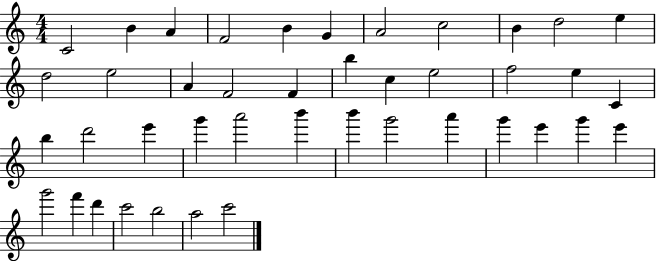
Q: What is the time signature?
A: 4/4